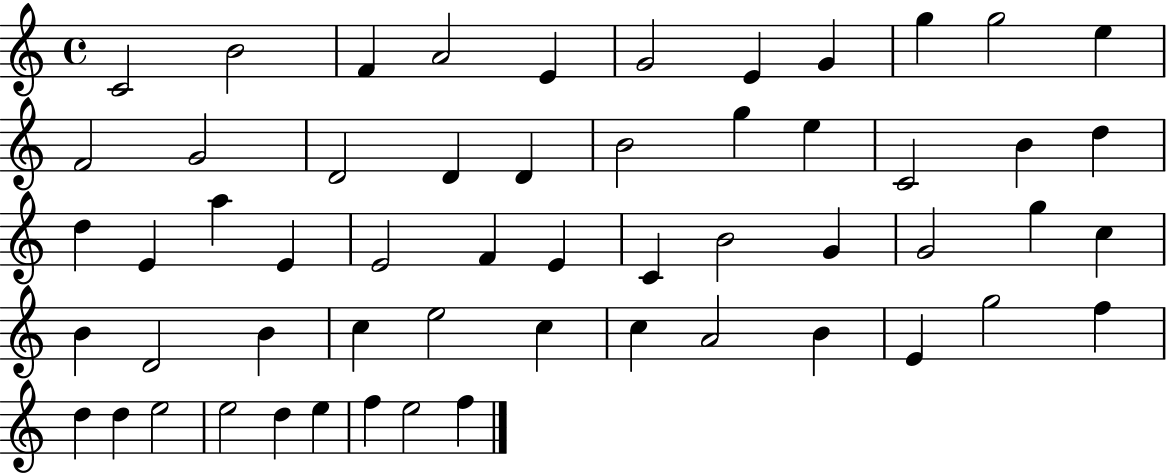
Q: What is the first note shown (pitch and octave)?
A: C4